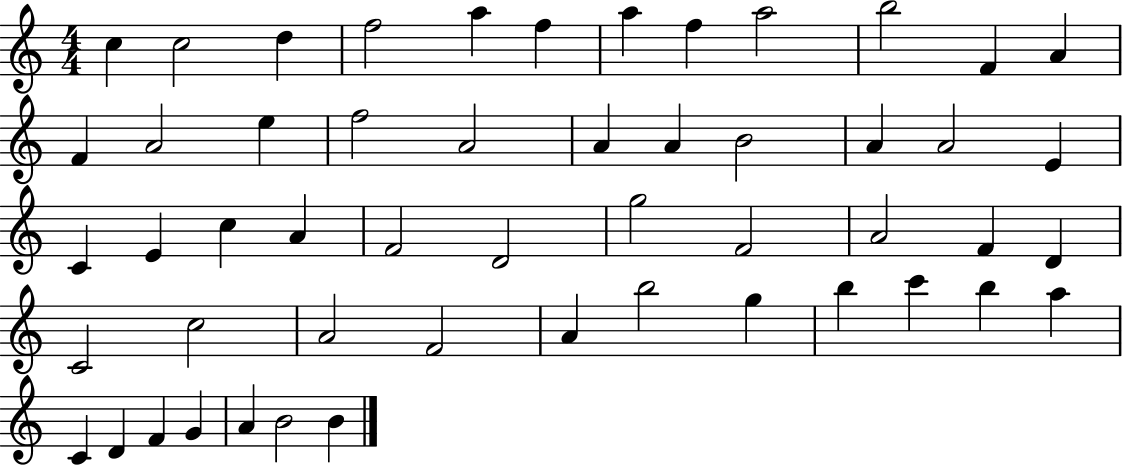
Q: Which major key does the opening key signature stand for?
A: C major